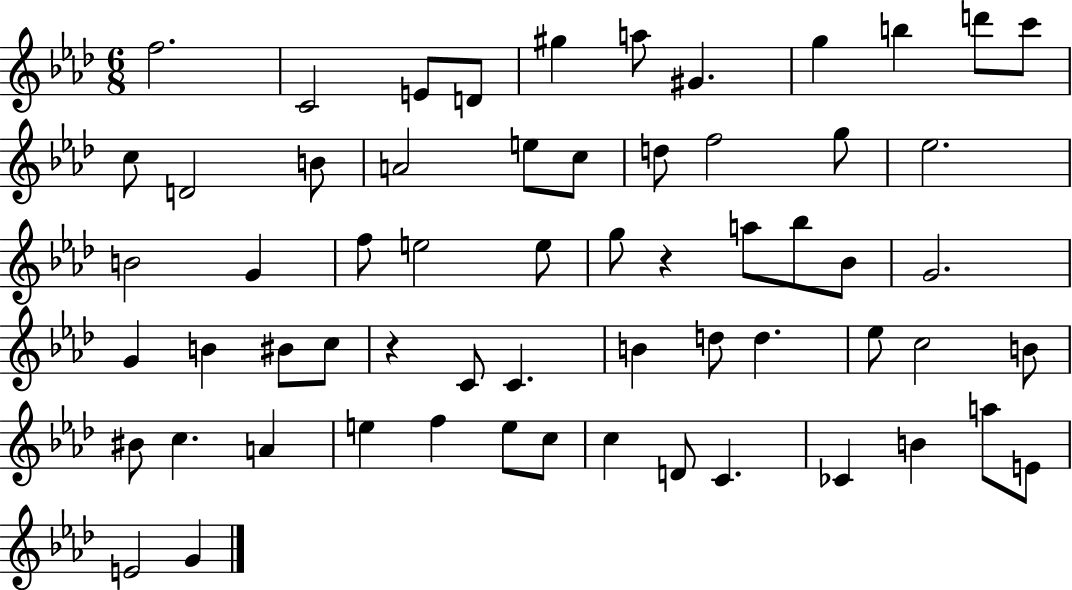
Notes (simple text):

F5/h. C4/h E4/e D4/e G#5/q A5/e G#4/q. G5/q B5/q D6/e C6/e C5/e D4/h B4/e A4/h E5/e C5/e D5/e F5/h G5/e Eb5/h. B4/h G4/q F5/e E5/h E5/e G5/e R/q A5/e Bb5/e Bb4/e G4/h. G4/q B4/q B#4/e C5/e R/q C4/e C4/q. B4/q D5/e D5/q. Eb5/e C5/h B4/e B#4/e C5/q. A4/q E5/q F5/q E5/e C5/e C5/q D4/e C4/q. Cb4/q B4/q A5/e E4/e E4/h G4/q